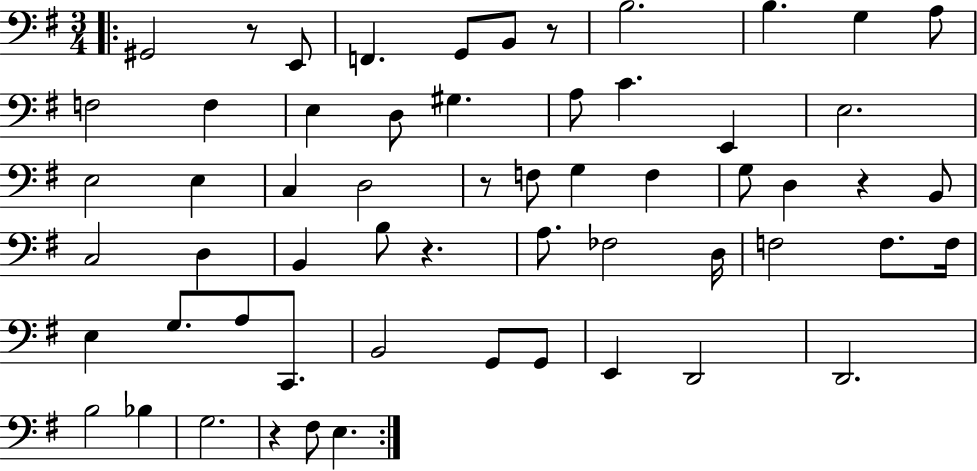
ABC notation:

X:1
T:
M:3/4
L:1/8
K:G clef=bass
|: ^G,,4 z E,, | =F,,3 G,, B,, z | B,6 | B,3 G,2 A, |
=F,4 =F,2 | E,2 D, ^G,3 | A, C3 E,,2 | E,6 |
E,4 E,2 | C,2 D,4 | z =F, G,2 =F,2 | G, D,2 z2 B,, |
C,4 D,2 | B,,2 B, z3 | A,3/2 _F,4 D,/2 | =F,4 =F,3/2 =F,/2 |
E,2 G,3/2 A, C,,3/2 | B,,4 G,, G,, | E,,2 D,,4 | D,,6 |
B,4 _B,2 | G,6 | z2 F, E,3 :|